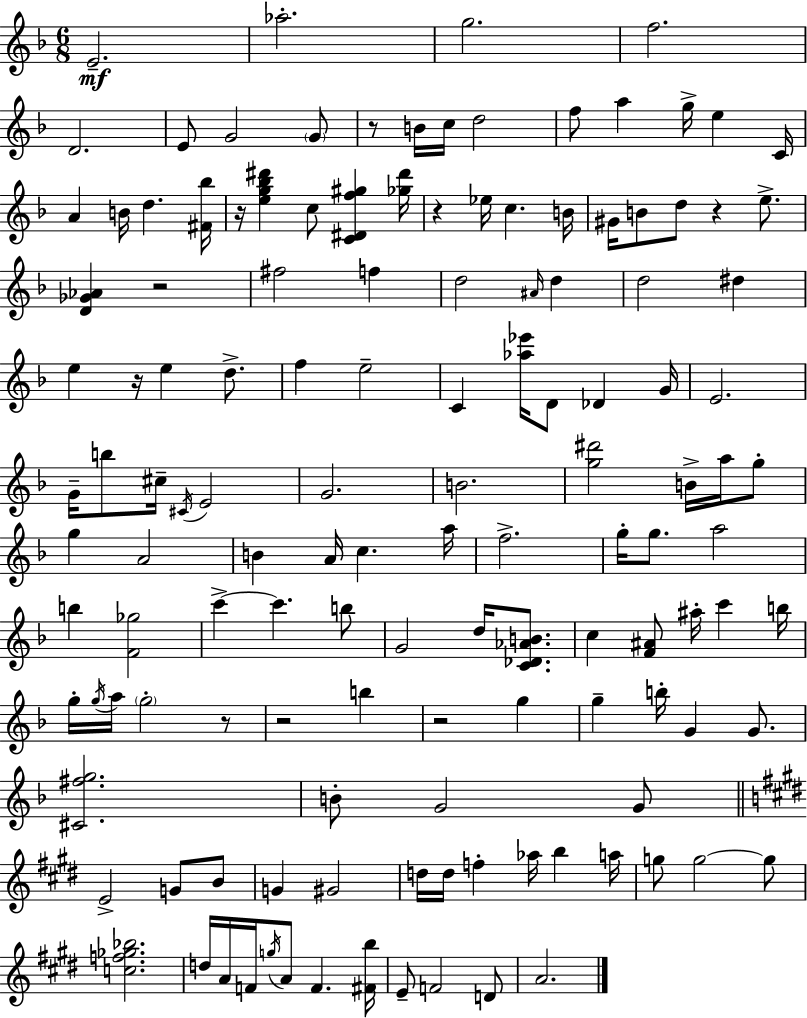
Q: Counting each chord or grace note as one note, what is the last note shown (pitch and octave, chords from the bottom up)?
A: A4